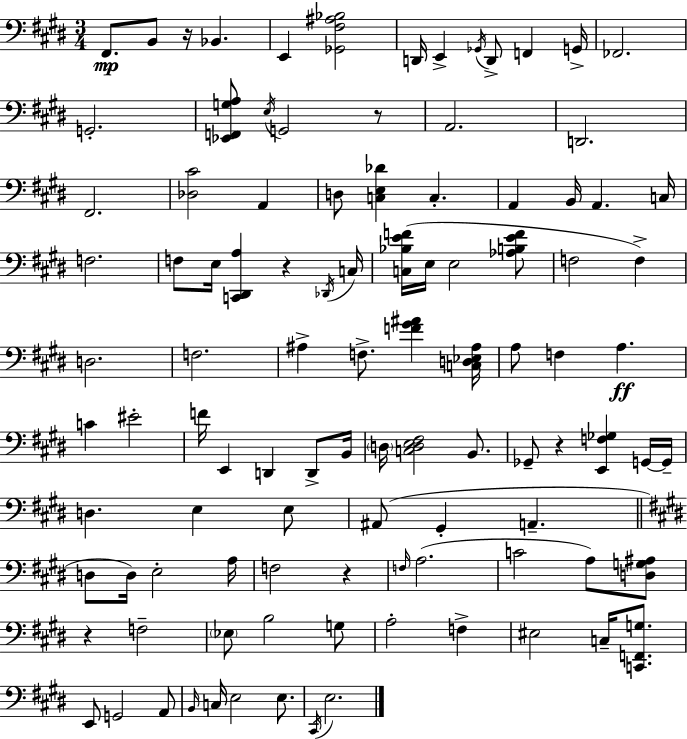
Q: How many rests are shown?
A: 6